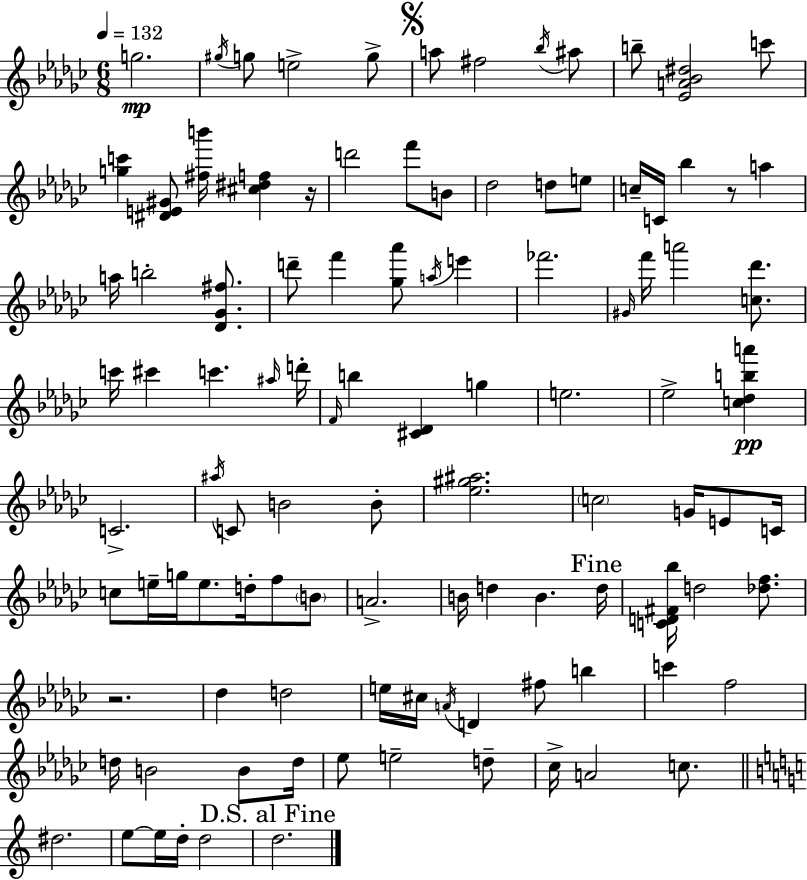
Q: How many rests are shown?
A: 3